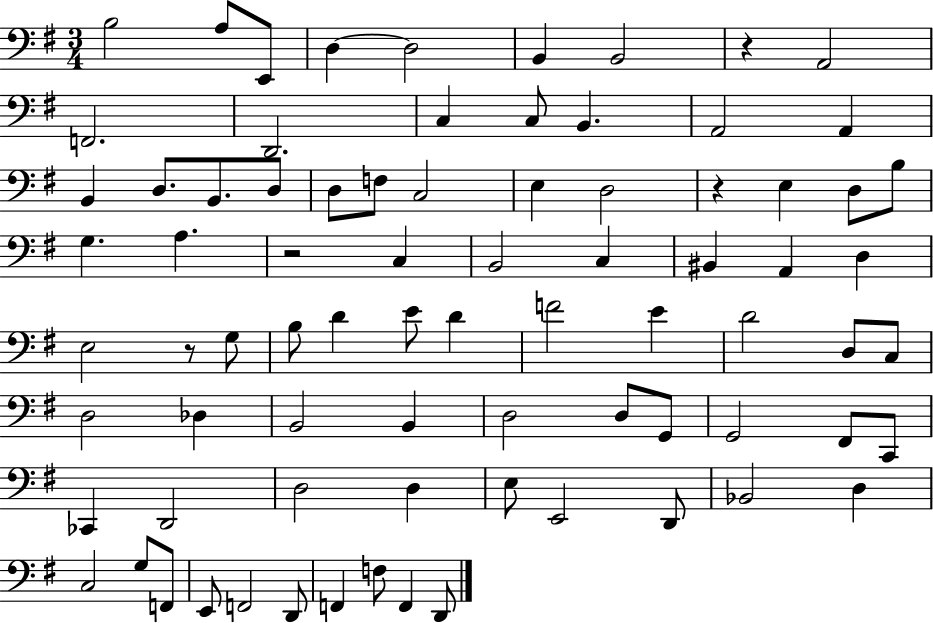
B3/h A3/e E2/e D3/q D3/h B2/q B2/h R/q A2/h F2/h. D2/h. C3/q C3/e B2/q. A2/h A2/q B2/q D3/e. B2/e. D3/e D3/e F3/e C3/h E3/q D3/h R/q E3/q D3/e B3/e G3/q. A3/q. R/h C3/q B2/h C3/q B#2/q A2/q D3/q E3/h R/e G3/e B3/e D4/q E4/e D4/q F4/h E4/q D4/h D3/e C3/e D3/h Db3/q B2/h B2/q D3/h D3/e G2/e G2/h F#2/e C2/e Cb2/q D2/h D3/h D3/q E3/e E2/h D2/e Bb2/h D3/q C3/h G3/e F2/e E2/e F2/h D2/e F2/q F3/e F2/q D2/e